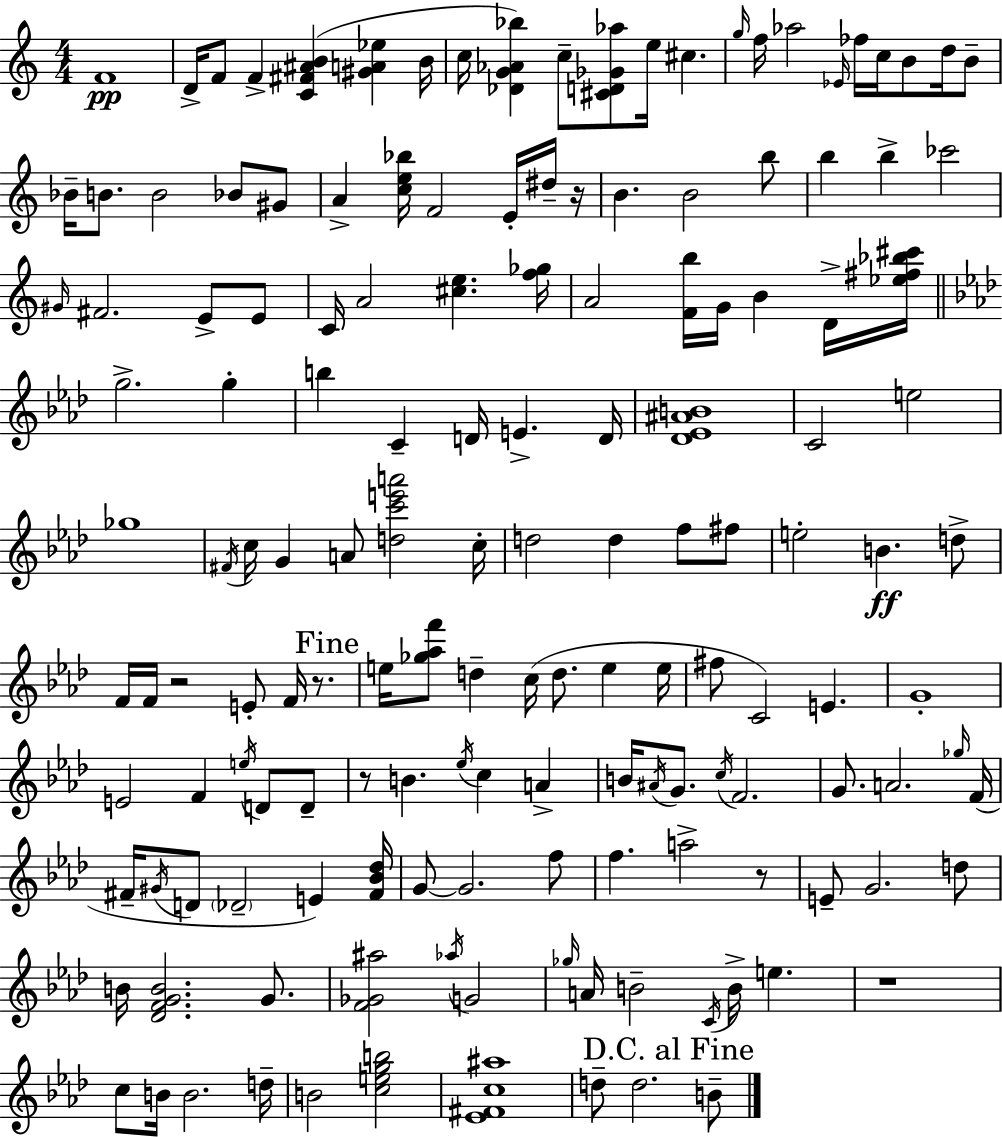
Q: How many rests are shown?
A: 6